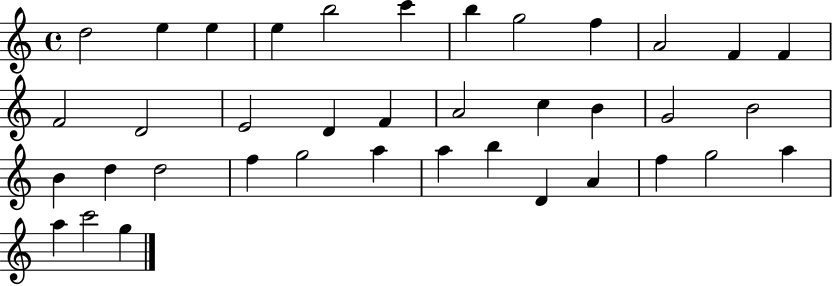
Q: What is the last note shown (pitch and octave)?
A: G5